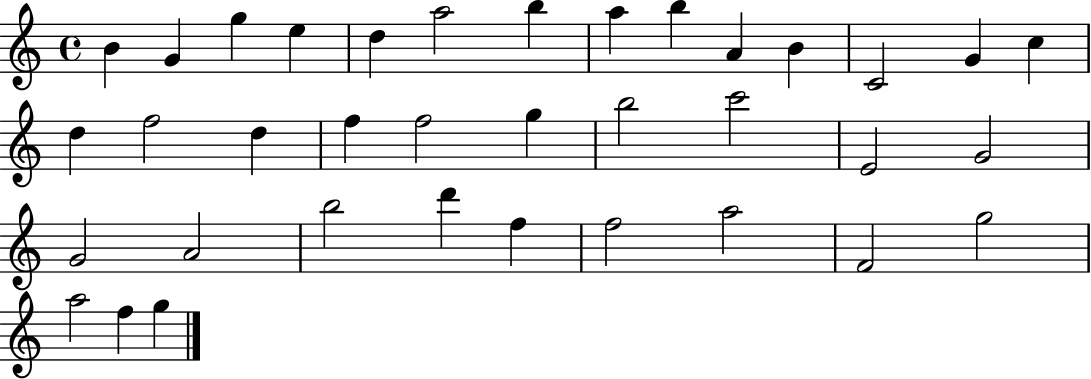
B4/q G4/q G5/q E5/q D5/q A5/h B5/q A5/q B5/q A4/q B4/q C4/h G4/q C5/q D5/q F5/h D5/q F5/q F5/h G5/q B5/h C6/h E4/h G4/h G4/h A4/h B5/h D6/q F5/q F5/h A5/h F4/h G5/h A5/h F5/q G5/q